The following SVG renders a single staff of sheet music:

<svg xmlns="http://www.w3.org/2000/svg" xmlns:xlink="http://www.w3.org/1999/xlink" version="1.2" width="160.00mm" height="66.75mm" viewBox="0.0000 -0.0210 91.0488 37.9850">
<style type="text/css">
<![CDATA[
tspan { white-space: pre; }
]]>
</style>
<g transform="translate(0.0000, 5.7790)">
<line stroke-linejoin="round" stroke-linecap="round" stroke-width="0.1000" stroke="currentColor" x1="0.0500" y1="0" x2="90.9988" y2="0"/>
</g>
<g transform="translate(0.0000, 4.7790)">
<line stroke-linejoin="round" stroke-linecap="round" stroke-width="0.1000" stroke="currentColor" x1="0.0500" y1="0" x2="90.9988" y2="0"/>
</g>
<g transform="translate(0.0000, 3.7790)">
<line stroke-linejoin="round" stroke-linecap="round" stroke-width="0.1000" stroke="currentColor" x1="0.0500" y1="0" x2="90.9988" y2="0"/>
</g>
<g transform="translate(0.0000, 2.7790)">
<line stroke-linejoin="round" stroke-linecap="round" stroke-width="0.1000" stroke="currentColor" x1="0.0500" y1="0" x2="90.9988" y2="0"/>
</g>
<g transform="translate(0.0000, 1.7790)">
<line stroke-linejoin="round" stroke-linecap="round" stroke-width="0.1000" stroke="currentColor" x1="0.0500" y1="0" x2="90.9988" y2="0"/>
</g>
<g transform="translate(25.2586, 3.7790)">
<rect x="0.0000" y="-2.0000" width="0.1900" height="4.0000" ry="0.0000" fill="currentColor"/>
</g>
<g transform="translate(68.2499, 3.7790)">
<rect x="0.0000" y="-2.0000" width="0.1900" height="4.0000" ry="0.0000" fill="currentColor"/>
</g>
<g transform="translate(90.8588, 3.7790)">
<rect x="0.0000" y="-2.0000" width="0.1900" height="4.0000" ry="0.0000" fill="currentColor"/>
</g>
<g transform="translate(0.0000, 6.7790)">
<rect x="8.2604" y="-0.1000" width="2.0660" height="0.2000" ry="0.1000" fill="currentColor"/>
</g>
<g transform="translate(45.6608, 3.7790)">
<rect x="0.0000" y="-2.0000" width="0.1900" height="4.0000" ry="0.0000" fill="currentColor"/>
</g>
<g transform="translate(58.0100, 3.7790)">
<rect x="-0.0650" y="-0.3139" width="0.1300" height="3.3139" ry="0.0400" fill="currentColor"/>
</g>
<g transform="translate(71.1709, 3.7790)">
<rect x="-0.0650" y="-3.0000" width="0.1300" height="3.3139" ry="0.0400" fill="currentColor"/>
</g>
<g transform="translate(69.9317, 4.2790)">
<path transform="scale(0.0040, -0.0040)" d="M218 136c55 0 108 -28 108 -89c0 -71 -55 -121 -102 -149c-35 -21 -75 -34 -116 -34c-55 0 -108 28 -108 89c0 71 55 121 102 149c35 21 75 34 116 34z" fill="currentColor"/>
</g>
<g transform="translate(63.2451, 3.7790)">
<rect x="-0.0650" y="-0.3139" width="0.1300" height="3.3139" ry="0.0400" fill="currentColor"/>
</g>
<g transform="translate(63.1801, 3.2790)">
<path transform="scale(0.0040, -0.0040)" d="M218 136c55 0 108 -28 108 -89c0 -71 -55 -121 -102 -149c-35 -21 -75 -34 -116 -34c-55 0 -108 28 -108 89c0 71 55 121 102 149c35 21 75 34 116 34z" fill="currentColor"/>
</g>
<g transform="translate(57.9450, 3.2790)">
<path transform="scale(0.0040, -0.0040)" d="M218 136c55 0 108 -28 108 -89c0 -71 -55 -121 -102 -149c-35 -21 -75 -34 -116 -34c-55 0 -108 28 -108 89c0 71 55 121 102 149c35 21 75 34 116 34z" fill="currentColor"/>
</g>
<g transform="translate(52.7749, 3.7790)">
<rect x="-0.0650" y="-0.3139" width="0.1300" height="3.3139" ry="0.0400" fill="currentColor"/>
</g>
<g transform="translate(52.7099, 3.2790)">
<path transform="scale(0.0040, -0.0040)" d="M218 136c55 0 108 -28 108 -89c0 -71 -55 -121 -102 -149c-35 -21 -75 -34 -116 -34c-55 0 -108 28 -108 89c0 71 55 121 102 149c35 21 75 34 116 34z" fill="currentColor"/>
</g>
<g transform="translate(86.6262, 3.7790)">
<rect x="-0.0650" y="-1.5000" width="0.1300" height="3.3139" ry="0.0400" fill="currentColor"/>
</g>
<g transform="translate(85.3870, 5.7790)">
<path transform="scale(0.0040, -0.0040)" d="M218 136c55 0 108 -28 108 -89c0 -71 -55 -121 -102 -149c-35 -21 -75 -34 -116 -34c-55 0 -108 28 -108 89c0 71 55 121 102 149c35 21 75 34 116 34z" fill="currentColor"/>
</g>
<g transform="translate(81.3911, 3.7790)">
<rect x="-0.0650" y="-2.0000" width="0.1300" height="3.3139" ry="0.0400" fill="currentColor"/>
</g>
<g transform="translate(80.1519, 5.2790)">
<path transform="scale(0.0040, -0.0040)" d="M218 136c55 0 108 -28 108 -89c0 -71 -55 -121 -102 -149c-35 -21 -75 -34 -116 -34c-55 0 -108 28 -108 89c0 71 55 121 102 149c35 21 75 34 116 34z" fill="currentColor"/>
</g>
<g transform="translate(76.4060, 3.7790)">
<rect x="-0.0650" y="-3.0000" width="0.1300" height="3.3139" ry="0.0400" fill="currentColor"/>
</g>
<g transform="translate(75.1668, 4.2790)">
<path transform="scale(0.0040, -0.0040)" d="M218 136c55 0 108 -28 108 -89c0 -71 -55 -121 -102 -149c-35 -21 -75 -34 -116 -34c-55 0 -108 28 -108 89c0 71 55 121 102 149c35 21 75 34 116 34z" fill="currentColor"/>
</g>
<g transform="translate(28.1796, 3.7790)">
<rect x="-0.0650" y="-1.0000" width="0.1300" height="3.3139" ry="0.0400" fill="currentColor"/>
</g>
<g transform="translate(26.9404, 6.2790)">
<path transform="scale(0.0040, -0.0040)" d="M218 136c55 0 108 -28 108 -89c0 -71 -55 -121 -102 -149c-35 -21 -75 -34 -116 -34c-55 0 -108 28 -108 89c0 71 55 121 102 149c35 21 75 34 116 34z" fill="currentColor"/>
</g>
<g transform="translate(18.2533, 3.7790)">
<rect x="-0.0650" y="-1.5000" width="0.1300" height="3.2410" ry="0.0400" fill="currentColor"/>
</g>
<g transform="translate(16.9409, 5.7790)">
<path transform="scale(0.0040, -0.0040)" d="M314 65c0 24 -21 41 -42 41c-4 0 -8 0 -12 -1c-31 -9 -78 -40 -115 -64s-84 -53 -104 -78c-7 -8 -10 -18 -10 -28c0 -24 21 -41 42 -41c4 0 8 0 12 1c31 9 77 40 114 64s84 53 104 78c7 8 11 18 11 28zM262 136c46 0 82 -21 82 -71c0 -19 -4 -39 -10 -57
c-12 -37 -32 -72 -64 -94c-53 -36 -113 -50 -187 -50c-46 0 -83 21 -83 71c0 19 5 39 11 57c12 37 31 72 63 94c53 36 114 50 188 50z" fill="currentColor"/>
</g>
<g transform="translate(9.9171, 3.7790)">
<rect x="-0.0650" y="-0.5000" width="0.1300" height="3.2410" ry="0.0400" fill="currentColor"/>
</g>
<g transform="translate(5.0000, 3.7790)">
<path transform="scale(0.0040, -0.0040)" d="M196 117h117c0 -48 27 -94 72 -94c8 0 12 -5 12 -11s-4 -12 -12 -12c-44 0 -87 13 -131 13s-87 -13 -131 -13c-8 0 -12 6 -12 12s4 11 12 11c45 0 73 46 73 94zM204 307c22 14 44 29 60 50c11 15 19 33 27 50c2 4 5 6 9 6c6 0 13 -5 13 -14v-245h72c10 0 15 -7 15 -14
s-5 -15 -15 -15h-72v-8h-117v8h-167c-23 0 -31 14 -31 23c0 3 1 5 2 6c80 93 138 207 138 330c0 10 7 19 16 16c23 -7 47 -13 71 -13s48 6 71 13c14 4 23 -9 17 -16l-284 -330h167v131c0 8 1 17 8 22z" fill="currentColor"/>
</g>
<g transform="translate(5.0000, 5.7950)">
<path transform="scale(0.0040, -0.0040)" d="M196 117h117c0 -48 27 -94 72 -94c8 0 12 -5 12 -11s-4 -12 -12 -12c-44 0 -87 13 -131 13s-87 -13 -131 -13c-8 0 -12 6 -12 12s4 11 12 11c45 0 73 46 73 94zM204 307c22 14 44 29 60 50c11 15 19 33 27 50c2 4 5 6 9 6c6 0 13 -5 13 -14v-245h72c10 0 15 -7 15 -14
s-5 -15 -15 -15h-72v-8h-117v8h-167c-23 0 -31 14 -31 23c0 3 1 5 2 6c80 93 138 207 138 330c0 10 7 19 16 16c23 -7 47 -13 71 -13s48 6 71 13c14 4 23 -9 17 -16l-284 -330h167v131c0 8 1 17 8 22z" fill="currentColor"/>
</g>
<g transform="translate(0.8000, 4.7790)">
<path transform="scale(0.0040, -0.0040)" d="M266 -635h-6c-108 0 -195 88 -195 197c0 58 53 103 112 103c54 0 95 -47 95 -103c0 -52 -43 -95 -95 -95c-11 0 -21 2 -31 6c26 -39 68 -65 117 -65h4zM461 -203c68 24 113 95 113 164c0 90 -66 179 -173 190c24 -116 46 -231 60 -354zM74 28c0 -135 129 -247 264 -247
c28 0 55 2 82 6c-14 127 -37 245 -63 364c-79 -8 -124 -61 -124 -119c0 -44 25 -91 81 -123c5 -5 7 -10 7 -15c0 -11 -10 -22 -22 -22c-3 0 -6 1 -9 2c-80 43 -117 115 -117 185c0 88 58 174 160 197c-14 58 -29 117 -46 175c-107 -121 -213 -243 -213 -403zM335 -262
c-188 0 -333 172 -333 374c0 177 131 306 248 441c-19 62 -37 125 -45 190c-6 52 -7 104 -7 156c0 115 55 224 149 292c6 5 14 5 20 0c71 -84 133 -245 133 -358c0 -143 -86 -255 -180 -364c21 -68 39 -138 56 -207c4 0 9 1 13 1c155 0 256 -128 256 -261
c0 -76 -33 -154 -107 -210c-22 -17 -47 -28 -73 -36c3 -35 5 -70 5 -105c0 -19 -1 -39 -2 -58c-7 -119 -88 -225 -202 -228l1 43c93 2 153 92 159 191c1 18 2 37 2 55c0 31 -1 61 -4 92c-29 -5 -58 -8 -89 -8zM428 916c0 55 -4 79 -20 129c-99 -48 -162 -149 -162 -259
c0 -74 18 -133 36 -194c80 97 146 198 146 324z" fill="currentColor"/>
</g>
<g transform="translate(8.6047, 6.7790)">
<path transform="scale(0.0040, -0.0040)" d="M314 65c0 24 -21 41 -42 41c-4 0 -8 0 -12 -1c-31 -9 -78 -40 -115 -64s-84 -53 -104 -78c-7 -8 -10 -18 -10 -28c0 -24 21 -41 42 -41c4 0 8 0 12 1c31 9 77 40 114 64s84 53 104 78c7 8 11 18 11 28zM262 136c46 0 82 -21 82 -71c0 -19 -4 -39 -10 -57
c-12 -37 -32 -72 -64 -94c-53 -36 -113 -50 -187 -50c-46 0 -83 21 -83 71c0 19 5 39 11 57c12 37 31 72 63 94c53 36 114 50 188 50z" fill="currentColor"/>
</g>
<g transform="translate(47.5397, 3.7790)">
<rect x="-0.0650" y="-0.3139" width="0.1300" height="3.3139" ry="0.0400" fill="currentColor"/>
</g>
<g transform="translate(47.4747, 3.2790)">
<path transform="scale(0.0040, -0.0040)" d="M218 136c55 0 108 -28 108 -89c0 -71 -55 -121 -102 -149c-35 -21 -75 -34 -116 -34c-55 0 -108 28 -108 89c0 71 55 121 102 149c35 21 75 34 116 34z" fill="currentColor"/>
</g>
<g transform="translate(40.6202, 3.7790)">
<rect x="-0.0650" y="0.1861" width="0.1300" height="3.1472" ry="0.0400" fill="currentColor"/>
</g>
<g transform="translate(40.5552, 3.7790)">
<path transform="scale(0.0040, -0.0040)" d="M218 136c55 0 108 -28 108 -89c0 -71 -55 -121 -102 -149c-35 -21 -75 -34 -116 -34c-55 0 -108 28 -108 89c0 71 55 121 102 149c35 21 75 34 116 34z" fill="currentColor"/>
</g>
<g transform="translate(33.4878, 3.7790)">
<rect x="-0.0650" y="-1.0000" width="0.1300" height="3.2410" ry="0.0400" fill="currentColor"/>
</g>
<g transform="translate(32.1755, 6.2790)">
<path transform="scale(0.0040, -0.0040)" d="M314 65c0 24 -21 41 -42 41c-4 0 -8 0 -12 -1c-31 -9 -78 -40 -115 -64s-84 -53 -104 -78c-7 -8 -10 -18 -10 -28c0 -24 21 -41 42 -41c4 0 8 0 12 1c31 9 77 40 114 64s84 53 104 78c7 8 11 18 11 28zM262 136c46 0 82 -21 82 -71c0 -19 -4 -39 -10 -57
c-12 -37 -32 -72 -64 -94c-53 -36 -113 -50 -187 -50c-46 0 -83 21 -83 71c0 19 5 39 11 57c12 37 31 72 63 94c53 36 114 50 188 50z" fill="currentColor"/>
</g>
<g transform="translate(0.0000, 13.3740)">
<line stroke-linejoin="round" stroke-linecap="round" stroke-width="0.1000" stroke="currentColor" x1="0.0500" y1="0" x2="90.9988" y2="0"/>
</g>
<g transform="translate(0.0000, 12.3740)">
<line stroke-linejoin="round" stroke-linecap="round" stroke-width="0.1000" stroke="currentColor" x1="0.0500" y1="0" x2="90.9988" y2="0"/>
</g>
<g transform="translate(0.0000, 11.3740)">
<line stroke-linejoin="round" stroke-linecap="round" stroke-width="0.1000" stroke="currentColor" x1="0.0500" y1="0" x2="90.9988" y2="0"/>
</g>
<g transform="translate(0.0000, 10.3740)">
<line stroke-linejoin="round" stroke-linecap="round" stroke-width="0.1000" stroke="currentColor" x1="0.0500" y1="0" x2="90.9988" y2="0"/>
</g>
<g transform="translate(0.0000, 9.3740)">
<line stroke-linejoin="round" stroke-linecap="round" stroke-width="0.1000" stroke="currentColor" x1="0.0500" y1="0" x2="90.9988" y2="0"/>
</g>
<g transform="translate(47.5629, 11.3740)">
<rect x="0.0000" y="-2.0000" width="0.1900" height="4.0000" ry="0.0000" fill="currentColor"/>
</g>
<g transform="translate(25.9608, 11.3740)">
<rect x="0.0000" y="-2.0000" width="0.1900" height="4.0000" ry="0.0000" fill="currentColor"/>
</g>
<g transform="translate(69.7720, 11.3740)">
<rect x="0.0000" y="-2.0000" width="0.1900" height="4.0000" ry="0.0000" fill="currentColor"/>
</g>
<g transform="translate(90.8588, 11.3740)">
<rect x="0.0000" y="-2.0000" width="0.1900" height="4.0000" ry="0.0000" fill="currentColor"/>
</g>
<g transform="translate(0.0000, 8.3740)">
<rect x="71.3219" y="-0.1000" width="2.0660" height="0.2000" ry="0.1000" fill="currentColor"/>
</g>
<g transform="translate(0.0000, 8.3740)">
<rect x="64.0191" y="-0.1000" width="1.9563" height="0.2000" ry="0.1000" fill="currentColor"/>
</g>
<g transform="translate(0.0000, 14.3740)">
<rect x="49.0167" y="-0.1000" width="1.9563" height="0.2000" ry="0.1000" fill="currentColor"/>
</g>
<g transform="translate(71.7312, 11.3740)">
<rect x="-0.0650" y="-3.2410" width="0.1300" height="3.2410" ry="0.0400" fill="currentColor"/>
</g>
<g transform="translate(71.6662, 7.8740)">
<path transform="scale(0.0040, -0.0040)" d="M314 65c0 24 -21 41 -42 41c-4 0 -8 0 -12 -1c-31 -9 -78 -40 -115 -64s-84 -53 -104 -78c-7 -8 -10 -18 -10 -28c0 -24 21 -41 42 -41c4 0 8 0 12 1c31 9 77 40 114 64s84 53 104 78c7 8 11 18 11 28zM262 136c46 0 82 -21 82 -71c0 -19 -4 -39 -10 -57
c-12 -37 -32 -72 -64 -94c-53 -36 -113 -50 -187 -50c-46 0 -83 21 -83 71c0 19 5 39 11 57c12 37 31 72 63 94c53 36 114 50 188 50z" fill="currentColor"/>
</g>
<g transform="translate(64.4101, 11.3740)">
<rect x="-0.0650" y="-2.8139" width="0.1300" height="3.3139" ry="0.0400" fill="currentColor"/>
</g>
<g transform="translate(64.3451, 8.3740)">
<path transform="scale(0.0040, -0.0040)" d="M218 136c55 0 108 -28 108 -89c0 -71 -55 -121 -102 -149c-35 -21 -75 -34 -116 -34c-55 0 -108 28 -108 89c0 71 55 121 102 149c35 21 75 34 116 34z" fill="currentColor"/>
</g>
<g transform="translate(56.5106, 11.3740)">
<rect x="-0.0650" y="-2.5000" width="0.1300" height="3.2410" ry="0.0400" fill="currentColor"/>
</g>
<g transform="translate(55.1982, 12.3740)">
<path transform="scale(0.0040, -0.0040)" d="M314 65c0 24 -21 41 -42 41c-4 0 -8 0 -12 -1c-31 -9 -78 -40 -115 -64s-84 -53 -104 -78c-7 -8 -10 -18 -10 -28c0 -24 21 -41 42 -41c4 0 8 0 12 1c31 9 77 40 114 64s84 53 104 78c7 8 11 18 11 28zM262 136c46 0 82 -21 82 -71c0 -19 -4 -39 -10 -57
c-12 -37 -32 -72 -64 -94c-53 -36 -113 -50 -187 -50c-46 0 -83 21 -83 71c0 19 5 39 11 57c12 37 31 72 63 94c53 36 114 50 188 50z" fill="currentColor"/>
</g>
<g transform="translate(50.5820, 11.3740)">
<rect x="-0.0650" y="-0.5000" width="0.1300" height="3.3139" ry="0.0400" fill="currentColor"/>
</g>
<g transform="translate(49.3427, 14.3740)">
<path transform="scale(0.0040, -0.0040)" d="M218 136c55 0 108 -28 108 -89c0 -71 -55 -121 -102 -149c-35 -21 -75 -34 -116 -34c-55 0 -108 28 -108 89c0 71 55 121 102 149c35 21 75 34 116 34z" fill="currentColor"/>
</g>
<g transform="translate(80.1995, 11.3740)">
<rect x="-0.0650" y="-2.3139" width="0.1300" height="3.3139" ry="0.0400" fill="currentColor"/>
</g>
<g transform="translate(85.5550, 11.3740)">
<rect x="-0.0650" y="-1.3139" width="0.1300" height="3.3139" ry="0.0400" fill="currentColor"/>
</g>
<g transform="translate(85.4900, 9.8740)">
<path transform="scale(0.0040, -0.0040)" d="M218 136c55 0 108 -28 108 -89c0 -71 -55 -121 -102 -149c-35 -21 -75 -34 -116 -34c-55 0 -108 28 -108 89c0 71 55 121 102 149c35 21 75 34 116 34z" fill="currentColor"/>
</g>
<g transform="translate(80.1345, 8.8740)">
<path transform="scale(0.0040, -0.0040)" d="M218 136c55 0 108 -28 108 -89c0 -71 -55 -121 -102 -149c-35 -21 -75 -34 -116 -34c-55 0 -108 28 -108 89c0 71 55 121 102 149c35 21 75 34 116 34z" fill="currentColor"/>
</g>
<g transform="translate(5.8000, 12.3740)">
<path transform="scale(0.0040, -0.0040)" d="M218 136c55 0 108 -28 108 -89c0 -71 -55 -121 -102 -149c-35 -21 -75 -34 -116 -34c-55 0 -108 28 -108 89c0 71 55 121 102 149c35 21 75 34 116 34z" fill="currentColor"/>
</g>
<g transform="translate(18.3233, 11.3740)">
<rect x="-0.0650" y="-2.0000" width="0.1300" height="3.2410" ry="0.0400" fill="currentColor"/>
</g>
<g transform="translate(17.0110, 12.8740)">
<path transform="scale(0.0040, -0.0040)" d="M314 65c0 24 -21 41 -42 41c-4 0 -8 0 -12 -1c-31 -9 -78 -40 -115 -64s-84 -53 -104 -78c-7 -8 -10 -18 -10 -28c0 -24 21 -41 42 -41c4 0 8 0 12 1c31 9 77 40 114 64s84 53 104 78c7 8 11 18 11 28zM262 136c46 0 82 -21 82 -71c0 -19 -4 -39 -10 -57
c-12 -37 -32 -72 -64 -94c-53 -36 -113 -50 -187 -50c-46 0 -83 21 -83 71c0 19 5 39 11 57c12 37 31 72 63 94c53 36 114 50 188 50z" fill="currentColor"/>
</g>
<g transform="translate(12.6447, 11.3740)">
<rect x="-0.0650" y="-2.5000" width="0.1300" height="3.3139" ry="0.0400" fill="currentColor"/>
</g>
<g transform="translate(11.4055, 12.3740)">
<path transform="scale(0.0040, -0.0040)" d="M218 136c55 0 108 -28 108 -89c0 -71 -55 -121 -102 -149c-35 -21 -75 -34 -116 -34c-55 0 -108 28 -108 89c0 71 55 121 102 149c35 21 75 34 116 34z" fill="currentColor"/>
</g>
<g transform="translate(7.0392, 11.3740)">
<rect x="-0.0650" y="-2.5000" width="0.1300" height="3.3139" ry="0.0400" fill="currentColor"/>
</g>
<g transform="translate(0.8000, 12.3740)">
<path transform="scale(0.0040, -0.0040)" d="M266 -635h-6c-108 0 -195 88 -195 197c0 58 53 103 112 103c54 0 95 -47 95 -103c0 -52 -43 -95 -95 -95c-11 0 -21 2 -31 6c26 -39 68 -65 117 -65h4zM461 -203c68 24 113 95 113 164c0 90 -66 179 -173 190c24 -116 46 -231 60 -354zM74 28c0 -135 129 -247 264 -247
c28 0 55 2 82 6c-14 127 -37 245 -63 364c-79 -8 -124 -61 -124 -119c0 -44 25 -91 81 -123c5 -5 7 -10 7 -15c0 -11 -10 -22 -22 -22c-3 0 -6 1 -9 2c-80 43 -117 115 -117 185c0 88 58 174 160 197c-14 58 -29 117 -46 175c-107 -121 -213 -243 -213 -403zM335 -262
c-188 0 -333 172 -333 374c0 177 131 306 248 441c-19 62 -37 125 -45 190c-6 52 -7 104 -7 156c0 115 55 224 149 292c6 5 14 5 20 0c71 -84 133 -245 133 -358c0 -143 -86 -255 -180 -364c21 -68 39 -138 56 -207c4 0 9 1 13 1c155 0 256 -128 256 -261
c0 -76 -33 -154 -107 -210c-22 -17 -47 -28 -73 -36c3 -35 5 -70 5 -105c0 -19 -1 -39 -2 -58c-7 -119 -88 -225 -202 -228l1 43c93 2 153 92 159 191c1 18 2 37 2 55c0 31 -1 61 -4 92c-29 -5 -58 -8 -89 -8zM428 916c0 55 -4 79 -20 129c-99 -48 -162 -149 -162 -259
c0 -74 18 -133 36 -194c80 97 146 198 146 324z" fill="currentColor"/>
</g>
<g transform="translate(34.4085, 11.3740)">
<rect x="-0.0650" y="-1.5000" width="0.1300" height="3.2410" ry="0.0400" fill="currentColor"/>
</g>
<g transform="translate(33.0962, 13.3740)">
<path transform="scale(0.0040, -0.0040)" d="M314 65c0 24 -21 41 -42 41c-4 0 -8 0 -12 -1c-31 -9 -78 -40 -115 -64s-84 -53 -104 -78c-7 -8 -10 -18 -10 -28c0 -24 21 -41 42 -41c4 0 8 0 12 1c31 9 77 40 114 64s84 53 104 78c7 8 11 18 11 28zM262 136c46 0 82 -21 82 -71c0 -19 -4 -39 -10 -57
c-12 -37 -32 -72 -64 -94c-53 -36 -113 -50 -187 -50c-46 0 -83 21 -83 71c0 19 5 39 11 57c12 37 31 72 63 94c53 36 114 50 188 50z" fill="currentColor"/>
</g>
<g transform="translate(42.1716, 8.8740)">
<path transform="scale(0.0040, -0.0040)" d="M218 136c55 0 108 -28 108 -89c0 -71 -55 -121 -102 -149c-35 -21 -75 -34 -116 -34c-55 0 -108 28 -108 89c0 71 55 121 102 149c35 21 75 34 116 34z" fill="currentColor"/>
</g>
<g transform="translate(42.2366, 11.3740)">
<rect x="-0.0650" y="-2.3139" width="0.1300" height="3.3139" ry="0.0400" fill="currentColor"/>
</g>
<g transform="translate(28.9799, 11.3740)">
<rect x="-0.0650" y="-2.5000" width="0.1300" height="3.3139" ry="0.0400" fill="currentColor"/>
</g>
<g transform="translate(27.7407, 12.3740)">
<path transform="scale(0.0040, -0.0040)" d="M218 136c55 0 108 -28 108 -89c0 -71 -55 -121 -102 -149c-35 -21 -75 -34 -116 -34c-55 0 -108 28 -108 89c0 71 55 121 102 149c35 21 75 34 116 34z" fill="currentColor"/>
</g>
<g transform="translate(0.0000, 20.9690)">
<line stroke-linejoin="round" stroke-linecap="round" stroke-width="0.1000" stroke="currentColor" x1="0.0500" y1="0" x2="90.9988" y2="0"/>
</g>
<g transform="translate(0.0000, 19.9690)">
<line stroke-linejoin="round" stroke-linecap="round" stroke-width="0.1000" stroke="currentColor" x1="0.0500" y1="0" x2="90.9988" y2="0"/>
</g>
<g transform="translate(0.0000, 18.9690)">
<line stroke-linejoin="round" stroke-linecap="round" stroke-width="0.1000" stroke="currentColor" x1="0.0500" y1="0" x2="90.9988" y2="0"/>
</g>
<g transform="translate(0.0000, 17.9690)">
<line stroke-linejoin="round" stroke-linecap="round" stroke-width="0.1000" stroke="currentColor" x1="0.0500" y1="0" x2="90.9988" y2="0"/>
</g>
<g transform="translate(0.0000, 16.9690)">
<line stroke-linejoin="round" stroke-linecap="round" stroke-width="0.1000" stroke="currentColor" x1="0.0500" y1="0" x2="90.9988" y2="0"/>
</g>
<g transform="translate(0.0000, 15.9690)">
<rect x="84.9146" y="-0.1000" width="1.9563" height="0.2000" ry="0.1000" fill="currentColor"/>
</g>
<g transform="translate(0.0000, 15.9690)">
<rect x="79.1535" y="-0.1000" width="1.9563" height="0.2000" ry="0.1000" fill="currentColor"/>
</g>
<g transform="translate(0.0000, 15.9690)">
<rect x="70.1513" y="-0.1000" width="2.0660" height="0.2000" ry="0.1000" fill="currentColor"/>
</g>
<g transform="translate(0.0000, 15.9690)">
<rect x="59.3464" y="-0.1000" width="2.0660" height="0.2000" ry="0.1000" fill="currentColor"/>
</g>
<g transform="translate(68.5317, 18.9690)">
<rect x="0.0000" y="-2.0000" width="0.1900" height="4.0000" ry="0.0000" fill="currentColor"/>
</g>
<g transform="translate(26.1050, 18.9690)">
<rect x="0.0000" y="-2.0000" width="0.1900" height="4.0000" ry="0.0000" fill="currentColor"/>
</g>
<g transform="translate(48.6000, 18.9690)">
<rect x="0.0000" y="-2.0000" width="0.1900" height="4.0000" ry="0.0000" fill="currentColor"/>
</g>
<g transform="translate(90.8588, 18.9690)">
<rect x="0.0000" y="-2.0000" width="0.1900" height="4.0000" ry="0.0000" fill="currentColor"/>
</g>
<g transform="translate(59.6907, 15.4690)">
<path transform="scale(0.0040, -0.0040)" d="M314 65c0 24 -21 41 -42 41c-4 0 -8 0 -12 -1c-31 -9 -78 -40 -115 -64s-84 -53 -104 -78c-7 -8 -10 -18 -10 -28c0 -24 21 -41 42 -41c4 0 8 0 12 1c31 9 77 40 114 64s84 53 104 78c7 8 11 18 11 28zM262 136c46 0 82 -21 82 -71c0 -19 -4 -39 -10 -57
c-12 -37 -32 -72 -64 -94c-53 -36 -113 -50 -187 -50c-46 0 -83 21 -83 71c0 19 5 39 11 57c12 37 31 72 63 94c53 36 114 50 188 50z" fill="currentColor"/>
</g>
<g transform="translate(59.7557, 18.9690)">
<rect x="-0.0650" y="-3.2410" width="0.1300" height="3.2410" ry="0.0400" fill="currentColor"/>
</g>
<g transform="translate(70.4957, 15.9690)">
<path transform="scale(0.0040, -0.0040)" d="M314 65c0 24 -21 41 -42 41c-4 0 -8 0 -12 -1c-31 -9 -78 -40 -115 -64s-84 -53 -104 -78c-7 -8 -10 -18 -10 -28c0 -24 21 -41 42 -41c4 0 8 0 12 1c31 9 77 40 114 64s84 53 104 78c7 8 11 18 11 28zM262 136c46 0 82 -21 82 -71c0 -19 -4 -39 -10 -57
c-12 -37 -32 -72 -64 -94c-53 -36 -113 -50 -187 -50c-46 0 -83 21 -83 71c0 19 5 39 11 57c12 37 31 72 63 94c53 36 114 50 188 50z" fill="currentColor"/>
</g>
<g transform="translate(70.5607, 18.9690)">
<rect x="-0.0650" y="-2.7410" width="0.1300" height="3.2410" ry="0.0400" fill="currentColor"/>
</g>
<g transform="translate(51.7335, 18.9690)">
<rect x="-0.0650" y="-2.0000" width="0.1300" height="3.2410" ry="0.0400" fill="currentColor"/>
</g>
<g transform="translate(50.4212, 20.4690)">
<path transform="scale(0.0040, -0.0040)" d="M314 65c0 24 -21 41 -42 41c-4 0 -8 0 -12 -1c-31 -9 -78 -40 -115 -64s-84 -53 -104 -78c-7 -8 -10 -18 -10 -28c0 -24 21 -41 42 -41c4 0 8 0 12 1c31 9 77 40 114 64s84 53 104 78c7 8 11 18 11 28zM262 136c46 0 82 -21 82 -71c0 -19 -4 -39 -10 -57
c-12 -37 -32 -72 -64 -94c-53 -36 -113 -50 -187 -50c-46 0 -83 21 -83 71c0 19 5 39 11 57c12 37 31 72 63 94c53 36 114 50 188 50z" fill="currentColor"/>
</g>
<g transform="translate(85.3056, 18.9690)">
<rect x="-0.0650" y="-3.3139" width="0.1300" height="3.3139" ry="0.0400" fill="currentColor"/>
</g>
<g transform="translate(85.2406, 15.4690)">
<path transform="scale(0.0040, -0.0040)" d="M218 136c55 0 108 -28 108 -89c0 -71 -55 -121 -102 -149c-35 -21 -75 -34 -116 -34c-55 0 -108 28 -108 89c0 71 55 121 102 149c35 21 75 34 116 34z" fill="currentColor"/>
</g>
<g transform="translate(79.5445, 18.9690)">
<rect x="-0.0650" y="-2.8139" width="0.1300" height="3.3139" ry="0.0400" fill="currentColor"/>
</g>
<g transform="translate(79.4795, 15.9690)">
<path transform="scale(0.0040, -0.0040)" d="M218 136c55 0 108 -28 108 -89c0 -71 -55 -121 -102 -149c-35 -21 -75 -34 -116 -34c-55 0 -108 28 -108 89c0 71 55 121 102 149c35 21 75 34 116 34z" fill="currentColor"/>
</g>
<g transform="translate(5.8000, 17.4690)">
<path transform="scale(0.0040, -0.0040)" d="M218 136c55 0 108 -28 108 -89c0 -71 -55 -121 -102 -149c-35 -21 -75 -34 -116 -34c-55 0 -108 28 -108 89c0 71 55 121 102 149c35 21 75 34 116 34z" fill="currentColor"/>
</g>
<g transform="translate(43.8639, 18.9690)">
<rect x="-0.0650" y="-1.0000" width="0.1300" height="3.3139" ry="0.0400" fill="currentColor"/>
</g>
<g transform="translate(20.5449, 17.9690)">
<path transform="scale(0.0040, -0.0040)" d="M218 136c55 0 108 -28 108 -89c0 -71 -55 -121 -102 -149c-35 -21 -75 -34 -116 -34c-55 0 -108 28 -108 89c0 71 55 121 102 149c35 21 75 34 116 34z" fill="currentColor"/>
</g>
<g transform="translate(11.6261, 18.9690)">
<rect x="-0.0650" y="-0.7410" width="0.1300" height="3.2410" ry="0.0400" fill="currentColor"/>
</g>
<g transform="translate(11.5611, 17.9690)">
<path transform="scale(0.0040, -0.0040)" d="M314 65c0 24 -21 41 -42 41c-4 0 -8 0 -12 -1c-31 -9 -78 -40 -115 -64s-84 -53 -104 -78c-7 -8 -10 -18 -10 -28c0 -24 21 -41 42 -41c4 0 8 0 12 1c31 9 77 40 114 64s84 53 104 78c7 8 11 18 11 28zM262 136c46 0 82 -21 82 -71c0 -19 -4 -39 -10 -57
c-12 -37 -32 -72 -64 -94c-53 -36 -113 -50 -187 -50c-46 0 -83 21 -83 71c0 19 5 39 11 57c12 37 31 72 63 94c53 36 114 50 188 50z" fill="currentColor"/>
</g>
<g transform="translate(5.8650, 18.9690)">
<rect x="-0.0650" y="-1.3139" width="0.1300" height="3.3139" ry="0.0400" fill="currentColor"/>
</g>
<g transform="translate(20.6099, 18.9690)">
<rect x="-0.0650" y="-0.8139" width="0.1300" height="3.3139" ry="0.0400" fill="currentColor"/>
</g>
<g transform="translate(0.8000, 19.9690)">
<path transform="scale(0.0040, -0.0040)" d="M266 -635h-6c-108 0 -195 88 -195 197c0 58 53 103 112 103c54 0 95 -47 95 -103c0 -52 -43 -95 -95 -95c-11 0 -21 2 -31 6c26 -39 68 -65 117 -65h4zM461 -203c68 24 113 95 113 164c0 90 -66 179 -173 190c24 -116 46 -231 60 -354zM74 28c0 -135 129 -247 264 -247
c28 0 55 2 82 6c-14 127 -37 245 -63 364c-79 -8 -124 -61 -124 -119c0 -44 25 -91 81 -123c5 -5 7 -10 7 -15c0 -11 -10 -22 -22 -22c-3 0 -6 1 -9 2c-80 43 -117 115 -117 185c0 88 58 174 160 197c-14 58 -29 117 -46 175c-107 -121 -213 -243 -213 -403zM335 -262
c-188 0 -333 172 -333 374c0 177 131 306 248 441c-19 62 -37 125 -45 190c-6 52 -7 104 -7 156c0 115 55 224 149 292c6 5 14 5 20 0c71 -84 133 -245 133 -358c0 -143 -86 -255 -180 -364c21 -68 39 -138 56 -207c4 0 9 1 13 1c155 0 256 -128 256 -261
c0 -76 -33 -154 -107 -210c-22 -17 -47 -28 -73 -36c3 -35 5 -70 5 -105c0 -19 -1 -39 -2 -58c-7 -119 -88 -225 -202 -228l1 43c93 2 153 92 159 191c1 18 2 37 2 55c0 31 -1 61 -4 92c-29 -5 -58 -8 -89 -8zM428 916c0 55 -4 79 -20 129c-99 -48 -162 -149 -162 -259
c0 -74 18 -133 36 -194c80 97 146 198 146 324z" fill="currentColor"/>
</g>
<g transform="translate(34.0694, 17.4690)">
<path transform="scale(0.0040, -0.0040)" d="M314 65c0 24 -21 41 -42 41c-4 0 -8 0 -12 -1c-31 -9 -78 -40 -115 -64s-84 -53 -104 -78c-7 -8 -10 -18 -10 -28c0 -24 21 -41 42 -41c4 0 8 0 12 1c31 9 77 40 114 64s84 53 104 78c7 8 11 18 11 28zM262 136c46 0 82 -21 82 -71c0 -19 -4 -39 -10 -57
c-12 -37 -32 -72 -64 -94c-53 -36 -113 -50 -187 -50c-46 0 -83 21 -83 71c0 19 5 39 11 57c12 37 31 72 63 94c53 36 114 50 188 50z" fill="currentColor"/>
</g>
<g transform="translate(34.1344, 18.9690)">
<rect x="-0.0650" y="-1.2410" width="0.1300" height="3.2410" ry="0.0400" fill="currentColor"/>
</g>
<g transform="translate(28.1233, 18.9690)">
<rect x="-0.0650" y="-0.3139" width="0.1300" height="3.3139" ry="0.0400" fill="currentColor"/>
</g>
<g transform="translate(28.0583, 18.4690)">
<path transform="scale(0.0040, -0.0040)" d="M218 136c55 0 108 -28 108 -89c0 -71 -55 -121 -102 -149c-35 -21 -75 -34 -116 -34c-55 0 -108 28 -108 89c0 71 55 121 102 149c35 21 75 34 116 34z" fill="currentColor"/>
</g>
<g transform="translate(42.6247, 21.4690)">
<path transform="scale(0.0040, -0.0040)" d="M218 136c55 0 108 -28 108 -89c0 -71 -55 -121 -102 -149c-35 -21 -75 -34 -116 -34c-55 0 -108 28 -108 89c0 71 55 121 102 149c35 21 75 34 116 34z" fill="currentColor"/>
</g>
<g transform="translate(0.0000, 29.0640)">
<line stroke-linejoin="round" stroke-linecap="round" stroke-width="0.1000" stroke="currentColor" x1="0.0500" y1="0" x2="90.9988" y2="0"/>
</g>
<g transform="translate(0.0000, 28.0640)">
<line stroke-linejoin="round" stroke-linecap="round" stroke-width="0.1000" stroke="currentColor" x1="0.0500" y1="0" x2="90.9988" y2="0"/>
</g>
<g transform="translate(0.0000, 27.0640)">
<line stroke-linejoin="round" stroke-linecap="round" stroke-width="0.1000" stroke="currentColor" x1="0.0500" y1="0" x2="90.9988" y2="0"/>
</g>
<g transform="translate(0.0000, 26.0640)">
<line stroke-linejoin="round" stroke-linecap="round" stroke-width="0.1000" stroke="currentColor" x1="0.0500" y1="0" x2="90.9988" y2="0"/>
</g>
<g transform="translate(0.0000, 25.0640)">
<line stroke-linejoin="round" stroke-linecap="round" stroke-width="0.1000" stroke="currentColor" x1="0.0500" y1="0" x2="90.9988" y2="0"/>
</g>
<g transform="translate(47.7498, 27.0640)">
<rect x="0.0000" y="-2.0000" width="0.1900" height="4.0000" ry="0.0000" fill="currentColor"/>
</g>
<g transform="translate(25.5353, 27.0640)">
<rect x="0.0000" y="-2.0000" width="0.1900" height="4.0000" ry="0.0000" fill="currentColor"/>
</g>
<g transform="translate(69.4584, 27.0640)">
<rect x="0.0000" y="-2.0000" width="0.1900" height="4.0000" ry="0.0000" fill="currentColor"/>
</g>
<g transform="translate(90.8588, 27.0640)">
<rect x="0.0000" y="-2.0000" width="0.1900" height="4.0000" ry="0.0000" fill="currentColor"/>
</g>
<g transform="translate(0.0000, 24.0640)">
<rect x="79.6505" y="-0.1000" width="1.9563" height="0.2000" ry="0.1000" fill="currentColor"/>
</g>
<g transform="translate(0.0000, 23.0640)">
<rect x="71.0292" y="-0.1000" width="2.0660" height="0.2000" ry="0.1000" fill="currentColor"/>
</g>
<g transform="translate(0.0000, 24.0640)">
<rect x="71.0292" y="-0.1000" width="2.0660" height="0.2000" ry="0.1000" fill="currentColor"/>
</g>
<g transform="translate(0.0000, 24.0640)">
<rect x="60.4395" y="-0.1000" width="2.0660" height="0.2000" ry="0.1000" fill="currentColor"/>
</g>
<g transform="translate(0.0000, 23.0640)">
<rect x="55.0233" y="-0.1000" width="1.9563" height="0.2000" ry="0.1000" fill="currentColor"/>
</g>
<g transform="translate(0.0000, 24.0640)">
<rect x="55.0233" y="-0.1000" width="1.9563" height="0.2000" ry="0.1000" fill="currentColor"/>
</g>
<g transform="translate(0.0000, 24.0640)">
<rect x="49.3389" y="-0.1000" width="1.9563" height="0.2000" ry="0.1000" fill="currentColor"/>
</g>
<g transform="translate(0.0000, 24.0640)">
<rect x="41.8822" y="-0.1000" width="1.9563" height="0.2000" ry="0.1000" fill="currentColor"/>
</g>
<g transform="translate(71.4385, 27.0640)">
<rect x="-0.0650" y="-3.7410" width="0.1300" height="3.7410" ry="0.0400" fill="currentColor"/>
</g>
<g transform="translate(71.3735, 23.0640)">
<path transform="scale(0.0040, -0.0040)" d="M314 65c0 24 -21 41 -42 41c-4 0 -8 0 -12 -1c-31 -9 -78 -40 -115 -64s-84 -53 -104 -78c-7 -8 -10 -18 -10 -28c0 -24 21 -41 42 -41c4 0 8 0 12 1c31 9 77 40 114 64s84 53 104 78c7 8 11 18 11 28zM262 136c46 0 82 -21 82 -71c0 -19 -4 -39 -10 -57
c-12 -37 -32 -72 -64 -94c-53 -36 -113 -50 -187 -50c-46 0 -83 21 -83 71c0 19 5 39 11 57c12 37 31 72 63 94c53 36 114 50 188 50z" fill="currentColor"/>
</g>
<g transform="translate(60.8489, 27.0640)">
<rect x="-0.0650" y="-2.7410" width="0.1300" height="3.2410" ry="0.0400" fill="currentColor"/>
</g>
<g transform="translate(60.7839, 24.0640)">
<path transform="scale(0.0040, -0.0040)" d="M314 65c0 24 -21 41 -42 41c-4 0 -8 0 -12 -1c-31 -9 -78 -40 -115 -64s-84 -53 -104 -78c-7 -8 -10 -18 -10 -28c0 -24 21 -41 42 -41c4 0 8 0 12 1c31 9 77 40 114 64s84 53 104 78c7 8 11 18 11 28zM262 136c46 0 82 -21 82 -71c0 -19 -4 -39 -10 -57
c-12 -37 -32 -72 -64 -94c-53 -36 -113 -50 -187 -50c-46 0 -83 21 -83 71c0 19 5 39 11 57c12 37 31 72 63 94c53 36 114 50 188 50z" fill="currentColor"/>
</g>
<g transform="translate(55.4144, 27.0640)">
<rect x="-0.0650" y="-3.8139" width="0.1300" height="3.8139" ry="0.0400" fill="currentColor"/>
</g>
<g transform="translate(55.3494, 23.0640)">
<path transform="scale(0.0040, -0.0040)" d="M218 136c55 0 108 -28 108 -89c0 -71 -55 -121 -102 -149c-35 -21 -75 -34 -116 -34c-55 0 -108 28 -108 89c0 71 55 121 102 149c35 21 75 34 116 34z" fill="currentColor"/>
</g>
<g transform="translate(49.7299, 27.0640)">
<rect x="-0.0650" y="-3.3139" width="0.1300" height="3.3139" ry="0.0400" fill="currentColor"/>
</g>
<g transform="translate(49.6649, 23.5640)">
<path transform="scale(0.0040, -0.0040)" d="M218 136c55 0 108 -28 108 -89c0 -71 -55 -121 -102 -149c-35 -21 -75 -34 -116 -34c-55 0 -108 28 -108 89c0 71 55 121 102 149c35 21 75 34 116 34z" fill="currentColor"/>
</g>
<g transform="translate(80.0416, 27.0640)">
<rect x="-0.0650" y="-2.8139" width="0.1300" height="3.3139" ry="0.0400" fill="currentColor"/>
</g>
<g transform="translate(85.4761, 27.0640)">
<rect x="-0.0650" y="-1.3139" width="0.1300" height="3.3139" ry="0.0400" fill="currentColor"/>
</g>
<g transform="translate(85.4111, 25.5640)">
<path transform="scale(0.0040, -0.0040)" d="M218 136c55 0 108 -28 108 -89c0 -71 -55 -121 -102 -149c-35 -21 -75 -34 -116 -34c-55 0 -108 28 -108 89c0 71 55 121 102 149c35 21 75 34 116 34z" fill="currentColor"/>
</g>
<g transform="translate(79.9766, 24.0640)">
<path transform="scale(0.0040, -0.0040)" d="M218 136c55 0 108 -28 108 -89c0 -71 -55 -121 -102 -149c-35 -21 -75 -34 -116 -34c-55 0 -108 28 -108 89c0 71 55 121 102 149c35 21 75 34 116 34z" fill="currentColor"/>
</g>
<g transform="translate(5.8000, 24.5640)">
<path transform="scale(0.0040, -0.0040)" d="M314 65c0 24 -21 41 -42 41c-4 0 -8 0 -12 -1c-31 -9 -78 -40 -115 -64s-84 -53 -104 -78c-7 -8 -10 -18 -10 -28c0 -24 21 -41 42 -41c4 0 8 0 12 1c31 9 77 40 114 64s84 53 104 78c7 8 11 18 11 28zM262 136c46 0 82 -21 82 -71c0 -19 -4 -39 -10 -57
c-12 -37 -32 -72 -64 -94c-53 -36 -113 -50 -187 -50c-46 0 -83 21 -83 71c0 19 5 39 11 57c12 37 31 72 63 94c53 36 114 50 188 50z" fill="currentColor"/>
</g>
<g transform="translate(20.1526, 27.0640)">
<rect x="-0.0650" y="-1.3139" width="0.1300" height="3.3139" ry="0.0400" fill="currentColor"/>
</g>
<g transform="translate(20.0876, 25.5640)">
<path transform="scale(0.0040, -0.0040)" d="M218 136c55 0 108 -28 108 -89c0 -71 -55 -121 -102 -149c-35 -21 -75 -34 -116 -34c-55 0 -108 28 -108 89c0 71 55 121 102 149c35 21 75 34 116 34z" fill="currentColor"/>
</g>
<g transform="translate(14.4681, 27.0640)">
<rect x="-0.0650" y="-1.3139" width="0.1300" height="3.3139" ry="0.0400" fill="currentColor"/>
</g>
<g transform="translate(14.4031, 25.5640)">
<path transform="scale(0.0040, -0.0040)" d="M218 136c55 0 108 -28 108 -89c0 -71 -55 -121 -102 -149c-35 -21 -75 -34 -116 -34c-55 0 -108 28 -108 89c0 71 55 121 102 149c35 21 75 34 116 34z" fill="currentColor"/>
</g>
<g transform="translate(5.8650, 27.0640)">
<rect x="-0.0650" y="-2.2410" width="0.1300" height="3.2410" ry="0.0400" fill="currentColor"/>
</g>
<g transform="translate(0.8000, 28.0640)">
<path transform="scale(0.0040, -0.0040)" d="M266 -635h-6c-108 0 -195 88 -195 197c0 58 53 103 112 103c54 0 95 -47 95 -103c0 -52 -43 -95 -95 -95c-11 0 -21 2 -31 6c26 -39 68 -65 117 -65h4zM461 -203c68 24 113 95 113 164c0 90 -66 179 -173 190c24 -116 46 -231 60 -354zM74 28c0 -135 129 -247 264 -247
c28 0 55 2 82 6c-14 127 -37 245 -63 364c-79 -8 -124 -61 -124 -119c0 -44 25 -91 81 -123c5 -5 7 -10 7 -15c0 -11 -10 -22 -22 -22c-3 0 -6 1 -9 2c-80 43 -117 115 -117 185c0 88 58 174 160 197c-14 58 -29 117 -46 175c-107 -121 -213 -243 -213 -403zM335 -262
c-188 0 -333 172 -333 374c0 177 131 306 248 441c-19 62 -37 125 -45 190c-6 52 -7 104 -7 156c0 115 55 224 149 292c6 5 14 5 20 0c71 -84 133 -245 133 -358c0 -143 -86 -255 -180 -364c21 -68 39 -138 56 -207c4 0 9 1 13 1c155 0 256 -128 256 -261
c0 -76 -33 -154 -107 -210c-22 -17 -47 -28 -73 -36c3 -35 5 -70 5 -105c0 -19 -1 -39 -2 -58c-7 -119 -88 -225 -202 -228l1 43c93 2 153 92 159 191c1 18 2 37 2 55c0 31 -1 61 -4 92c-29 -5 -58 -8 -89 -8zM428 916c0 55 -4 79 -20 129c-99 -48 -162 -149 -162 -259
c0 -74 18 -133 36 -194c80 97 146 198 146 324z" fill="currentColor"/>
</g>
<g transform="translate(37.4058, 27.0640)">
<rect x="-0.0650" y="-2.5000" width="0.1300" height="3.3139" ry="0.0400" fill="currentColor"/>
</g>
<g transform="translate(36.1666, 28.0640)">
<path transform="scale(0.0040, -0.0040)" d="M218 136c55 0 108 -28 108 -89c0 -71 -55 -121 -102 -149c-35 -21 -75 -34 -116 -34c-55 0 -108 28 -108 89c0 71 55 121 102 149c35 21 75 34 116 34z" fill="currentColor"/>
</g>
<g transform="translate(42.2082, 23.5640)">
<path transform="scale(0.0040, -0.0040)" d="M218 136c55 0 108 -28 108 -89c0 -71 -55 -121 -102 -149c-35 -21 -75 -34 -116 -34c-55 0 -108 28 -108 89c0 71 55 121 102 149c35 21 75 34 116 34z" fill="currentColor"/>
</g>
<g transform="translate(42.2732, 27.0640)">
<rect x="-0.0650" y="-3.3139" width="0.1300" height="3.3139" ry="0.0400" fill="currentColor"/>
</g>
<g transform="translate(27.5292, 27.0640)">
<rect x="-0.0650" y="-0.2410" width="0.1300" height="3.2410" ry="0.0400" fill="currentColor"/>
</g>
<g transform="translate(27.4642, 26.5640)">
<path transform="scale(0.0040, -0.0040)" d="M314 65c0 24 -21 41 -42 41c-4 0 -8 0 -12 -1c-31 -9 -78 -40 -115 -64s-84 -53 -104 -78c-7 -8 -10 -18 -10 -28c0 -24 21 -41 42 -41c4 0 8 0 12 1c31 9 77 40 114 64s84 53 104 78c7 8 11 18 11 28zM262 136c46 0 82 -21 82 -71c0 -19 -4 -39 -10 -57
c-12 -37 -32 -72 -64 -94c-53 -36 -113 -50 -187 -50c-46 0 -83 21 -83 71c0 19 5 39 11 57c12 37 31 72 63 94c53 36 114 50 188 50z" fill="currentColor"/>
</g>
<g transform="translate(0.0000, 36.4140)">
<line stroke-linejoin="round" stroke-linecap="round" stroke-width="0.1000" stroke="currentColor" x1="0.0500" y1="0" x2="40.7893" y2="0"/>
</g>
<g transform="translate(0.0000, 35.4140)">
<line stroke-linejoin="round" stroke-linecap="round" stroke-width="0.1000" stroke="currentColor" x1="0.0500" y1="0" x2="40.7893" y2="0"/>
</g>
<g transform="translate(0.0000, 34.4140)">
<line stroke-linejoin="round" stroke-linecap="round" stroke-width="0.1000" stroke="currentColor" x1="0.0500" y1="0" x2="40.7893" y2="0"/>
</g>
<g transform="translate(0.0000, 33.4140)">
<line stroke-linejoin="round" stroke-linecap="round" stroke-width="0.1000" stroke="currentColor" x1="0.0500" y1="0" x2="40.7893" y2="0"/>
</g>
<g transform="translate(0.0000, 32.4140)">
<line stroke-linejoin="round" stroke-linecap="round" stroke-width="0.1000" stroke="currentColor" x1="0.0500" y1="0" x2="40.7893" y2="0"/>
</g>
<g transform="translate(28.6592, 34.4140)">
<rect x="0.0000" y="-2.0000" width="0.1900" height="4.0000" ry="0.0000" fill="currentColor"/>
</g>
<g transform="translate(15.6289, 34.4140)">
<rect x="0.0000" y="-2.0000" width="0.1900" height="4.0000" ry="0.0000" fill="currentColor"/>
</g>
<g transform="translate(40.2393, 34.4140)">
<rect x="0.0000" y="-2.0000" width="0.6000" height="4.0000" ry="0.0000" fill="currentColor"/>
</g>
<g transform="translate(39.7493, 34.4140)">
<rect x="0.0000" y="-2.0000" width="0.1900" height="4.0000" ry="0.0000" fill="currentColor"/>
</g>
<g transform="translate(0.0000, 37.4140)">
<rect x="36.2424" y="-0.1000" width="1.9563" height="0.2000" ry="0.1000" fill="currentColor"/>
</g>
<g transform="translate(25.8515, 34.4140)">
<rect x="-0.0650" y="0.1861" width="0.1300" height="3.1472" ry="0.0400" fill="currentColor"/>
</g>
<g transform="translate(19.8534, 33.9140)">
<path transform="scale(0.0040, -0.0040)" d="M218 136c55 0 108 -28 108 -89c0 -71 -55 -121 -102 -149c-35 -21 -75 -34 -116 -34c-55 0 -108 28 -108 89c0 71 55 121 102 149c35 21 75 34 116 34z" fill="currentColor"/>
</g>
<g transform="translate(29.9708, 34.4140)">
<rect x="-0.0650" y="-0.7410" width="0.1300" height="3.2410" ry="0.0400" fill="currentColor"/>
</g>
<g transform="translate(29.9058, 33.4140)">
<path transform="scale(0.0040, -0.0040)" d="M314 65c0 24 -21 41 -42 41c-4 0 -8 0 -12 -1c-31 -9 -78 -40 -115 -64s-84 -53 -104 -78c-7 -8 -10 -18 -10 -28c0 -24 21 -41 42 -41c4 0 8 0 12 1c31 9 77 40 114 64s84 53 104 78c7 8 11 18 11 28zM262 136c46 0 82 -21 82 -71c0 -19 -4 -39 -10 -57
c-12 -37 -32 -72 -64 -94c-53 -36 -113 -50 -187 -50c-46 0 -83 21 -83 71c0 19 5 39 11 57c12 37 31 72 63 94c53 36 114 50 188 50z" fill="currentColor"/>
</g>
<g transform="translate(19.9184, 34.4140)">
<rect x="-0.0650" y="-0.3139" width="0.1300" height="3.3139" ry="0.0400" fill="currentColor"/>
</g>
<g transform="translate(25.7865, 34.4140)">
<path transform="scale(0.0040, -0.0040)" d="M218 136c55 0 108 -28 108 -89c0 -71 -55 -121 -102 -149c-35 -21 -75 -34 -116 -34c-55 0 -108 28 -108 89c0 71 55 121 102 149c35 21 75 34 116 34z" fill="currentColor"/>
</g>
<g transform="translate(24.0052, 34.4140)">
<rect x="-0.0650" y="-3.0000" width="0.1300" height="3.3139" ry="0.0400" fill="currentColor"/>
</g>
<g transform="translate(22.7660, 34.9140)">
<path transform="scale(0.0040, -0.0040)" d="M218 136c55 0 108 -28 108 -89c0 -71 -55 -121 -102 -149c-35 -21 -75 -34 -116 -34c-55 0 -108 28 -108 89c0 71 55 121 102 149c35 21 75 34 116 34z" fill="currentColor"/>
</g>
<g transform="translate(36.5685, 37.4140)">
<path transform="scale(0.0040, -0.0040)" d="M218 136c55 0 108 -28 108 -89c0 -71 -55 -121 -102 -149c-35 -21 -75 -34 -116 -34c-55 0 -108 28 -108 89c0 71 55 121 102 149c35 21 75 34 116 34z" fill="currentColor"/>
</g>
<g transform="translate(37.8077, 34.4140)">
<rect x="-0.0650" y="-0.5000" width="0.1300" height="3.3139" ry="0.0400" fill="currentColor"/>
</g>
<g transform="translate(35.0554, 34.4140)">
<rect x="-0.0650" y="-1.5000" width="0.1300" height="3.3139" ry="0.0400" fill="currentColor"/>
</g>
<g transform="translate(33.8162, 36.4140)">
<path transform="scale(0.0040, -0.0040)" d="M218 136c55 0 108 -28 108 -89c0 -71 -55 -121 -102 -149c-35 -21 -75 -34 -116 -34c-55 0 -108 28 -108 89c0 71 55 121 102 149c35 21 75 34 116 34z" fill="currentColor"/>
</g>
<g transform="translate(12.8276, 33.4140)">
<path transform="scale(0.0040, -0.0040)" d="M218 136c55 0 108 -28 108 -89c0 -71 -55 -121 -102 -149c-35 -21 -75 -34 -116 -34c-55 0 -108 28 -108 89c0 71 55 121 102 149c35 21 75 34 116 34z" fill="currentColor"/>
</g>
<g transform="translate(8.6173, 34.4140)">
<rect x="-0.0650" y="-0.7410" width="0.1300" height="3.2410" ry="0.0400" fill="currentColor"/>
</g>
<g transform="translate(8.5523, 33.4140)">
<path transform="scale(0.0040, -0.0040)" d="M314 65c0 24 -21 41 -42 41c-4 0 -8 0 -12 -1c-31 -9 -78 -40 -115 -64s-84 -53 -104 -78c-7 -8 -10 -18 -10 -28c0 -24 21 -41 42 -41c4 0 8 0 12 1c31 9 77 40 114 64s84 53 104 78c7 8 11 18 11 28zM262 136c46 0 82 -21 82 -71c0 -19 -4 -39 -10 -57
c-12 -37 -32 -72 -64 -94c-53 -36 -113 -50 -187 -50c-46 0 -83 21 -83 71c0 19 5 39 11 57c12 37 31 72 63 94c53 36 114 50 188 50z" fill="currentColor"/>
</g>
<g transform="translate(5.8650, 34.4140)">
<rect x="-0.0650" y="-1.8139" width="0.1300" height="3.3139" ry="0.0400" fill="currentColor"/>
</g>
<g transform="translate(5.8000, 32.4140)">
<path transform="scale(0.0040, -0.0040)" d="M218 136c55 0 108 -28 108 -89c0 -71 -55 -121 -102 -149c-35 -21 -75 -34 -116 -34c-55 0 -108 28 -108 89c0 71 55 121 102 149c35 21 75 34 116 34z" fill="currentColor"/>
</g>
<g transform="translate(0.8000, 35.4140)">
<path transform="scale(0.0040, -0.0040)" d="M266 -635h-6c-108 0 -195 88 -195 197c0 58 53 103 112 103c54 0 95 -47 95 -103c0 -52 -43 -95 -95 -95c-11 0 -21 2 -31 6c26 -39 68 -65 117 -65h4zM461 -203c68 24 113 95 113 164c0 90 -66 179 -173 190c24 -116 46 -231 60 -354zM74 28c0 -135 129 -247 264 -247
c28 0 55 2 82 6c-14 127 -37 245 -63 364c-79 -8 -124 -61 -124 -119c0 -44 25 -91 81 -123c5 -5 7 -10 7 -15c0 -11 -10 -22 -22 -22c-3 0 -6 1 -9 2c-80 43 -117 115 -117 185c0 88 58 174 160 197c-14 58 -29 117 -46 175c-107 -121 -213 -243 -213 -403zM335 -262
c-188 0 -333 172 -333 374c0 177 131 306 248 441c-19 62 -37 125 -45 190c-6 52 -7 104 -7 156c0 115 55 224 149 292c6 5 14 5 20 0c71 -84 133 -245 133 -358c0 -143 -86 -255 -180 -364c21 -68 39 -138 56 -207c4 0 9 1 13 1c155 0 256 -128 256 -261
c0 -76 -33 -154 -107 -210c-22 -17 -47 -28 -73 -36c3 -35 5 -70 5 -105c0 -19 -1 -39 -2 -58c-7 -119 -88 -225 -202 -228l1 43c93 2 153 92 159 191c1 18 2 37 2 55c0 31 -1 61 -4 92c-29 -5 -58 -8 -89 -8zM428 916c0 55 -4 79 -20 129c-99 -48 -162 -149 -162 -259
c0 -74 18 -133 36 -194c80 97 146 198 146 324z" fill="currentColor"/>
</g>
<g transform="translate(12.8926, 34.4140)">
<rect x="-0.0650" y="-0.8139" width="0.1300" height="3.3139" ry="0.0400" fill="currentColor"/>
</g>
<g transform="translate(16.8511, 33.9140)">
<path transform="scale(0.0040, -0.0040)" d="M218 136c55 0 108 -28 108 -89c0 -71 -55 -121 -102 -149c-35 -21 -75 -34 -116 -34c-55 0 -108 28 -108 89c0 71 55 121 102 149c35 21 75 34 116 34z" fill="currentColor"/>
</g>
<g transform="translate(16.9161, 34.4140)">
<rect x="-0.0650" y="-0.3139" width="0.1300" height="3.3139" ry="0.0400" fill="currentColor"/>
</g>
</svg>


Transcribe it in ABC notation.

X:1
T:
M:4/4
L:1/8
K:C
C4 E4 | D2 D4 B2 | c2 c2 c2 c2 | A2 A2 F2 E2 |
G2 G2 F4 | G2 E4 g2 | C2 G4 a2 | b4 g2 e2 |
e2 d4 d2 | c2 e4 D2 | F4 b4 | a4 a2 b2 |
g4 e2 e2 | c4 G2 b2 | b2 c'2 a4 | c'4 a2 e2 |
f2 d4 d2 | c2 c2 A2 B2 | d4 E2 C2 |]